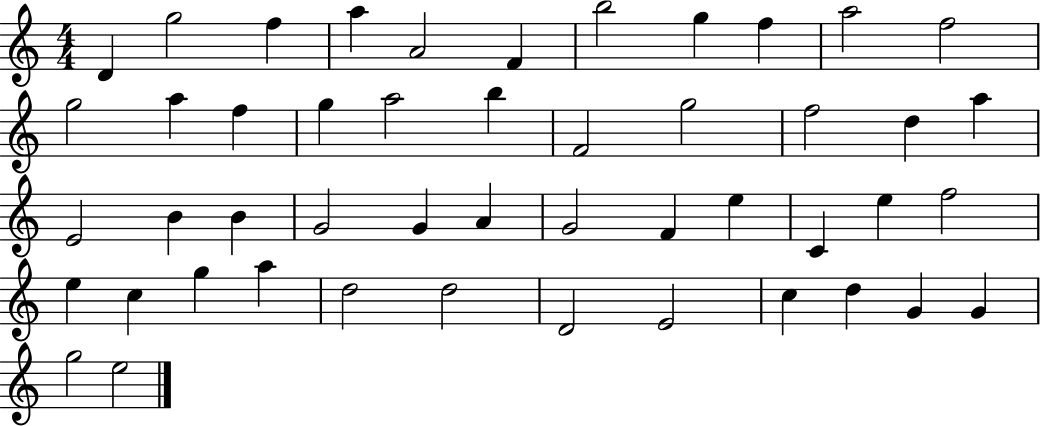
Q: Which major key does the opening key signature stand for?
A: C major